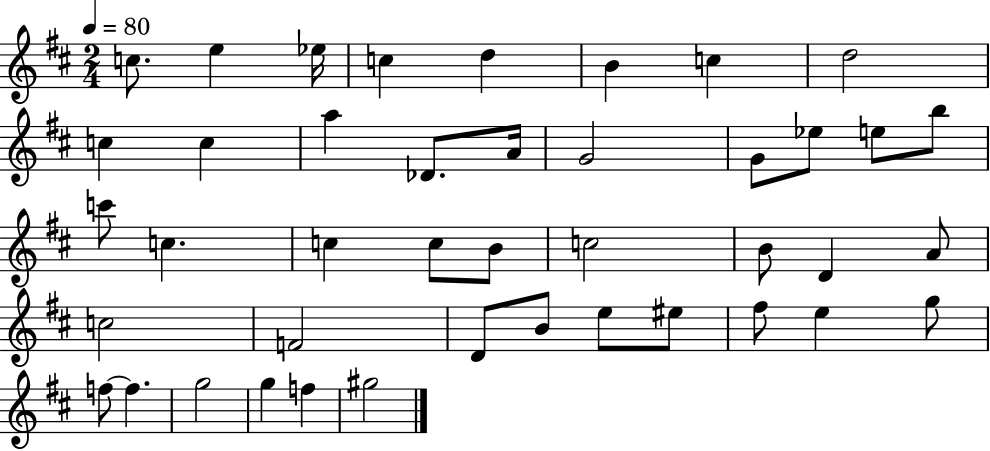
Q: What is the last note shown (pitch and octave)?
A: G#5